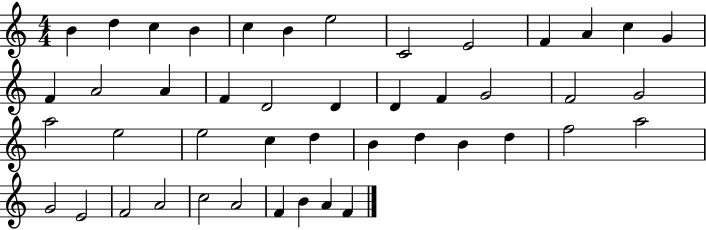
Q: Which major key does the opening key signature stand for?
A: C major